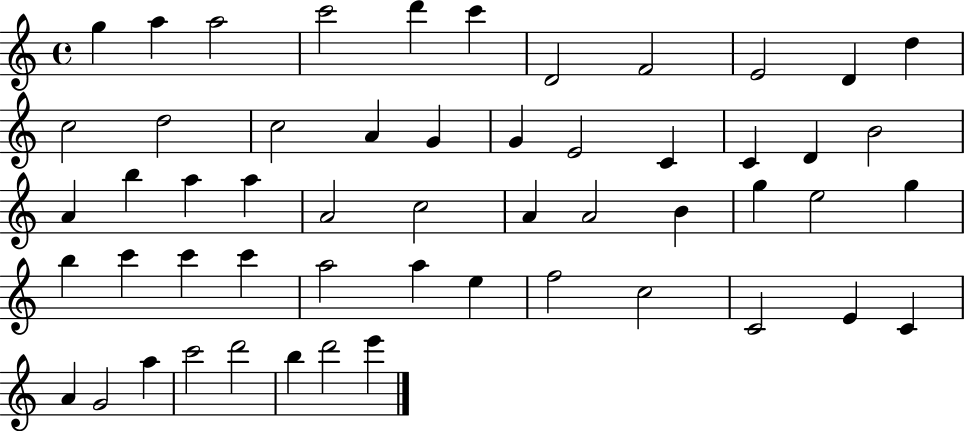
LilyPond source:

{
  \clef treble
  \time 4/4
  \defaultTimeSignature
  \key c \major
  g''4 a''4 a''2 | c'''2 d'''4 c'''4 | d'2 f'2 | e'2 d'4 d''4 | \break c''2 d''2 | c''2 a'4 g'4 | g'4 e'2 c'4 | c'4 d'4 b'2 | \break a'4 b''4 a''4 a''4 | a'2 c''2 | a'4 a'2 b'4 | g''4 e''2 g''4 | \break b''4 c'''4 c'''4 c'''4 | a''2 a''4 e''4 | f''2 c''2 | c'2 e'4 c'4 | \break a'4 g'2 a''4 | c'''2 d'''2 | b''4 d'''2 e'''4 | \bar "|."
}